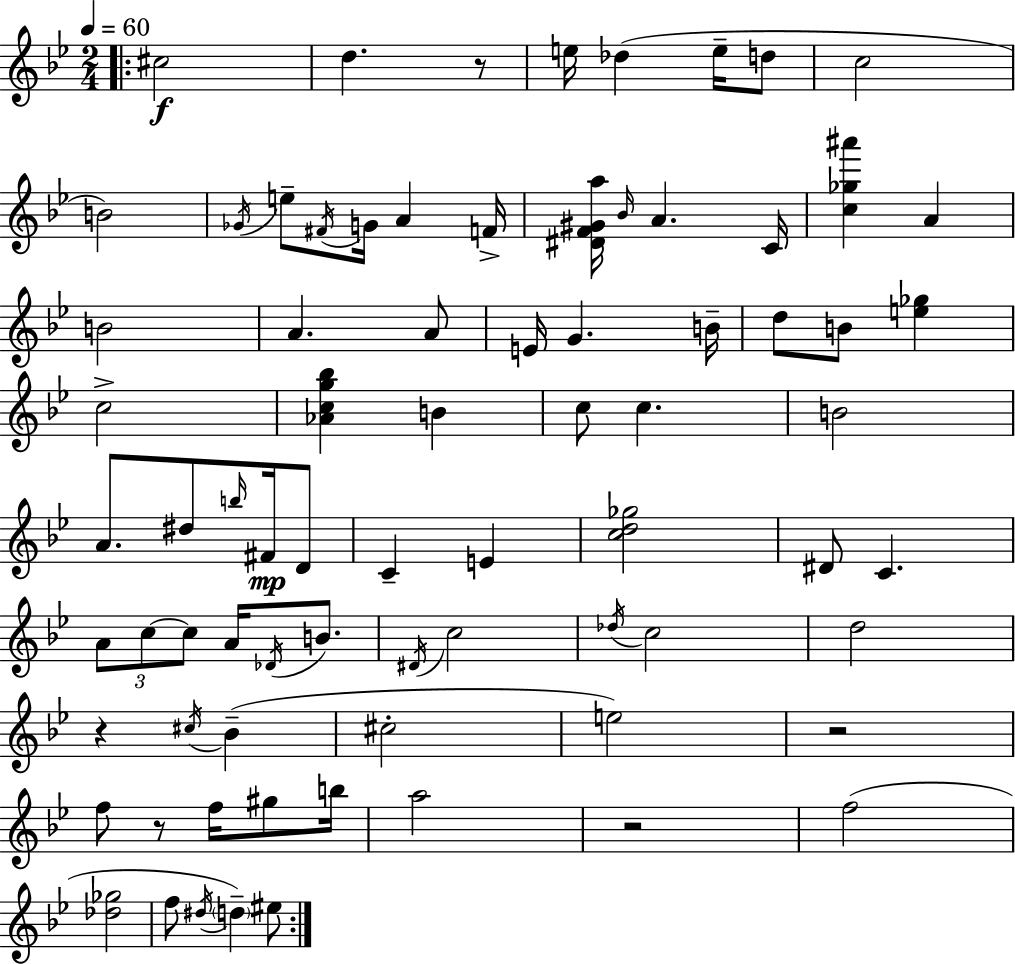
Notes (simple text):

C#5/h D5/q. R/e E5/s Db5/q E5/s D5/e C5/h B4/h {Gb4/s} E5/e {F#4/s} G4/s A4/q F4/s [D#4,F4,G#4,A5]/s {Bb4/s} A4/q. C4/s [C5,Gb5,A#6]/q A4/q B4/h A4/q. A4/e E4/s G4/q. B4/s D5/e B4/e [E5,Gb5]/q C5/h [Ab4,C5,G5,Bb5]/q B4/q C5/e C5/q. B4/h A4/e. D#5/e {B5/s} F#4/s D4/e C4/q E4/q [C5,D5,Gb5]/h D#4/e C4/q. 3(A4/e C5/e C5/e) A4/s {Db4/s} B4/e. {D#4/s} C5/h {Db5/s} C5/h D5/h R/q {C#5/s} Bb4/q C#5/h E5/h R/h F5/e R/e F5/s G#5/e B5/s A5/h R/h F5/h [Db5,Gb5]/h F5/e {D#5/s} D5/q E#5/e